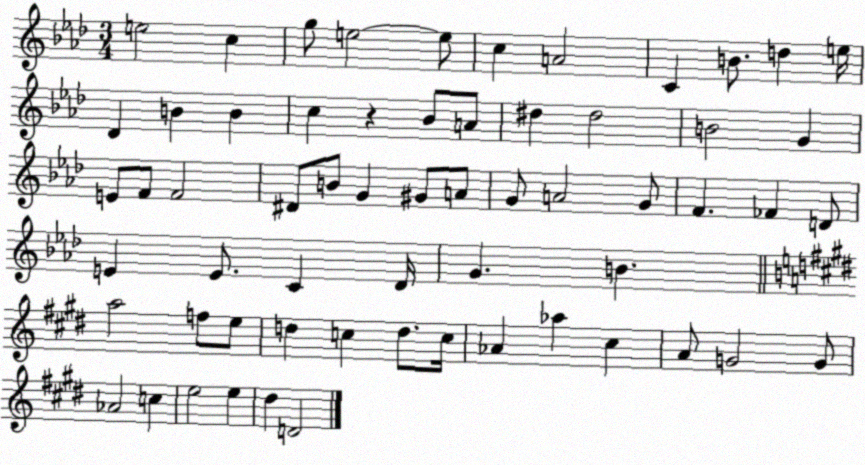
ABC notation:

X:1
T:
M:3/4
L:1/8
K:Ab
=e4 c2 | g =e4- =e | c2 =A4 | C2 =B3/2 =d2 =e/2 |
D2 =B2 =B2 | c2 z2 B =A | ^d2 ^d4 | =B4 G2 |
=E F F4 | ^D =B G2 ^G =A | G =A4 G | F3 _F2 =D |
=E2 =E3/2 C2 D/2 | G3 =B3 ||
K:E
a4 =f e | =d2 =c2 =d3/2 =c/2 | _A2 _a2 c2 | A =G4 =G |
_A4 =c2 | e4 e2 | d2 =D4 |]